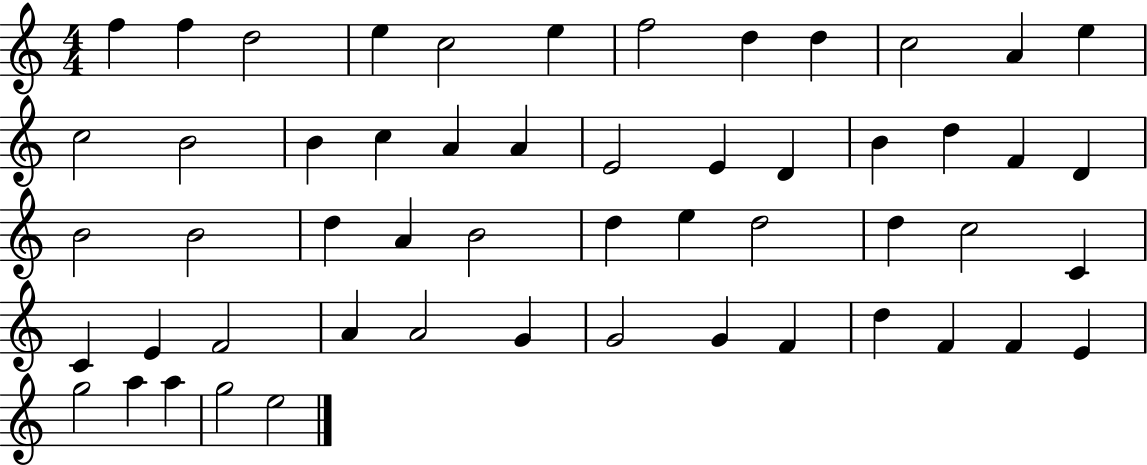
F5/q F5/q D5/h E5/q C5/h E5/q F5/h D5/q D5/q C5/h A4/q E5/q C5/h B4/h B4/q C5/q A4/q A4/q E4/h E4/q D4/q B4/q D5/q F4/q D4/q B4/h B4/h D5/q A4/q B4/h D5/q E5/q D5/h D5/q C5/h C4/q C4/q E4/q F4/h A4/q A4/h G4/q G4/h G4/q F4/q D5/q F4/q F4/q E4/q G5/h A5/q A5/q G5/h E5/h